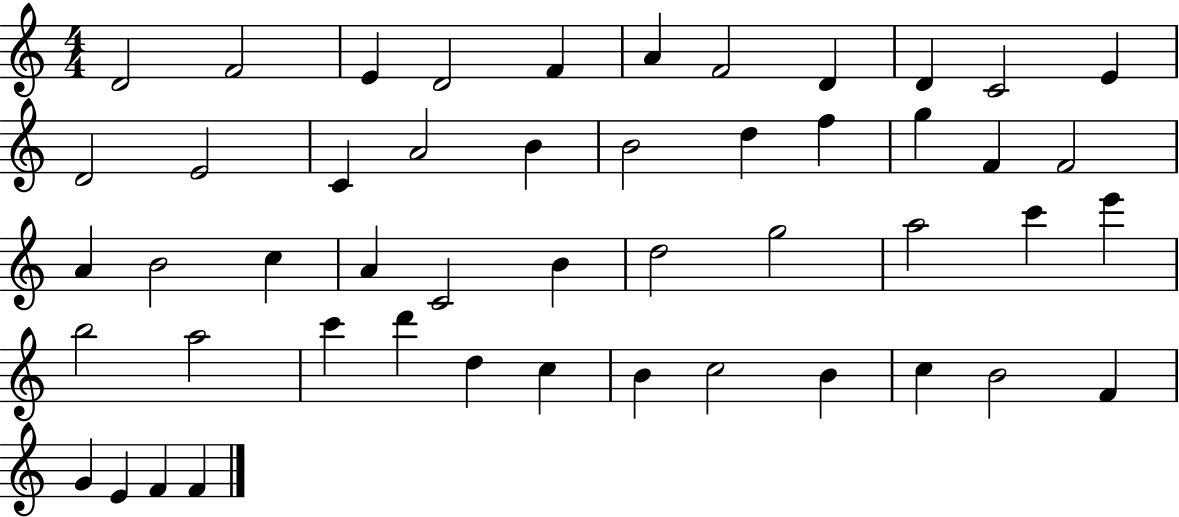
D4/h F4/h E4/q D4/h F4/q A4/q F4/h D4/q D4/q C4/h E4/q D4/h E4/h C4/q A4/h B4/q B4/h D5/q F5/q G5/q F4/q F4/h A4/q B4/h C5/q A4/q C4/h B4/q D5/h G5/h A5/h C6/q E6/q B5/h A5/h C6/q D6/q D5/q C5/q B4/q C5/h B4/q C5/q B4/h F4/q G4/q E4/q F4/q F4/q